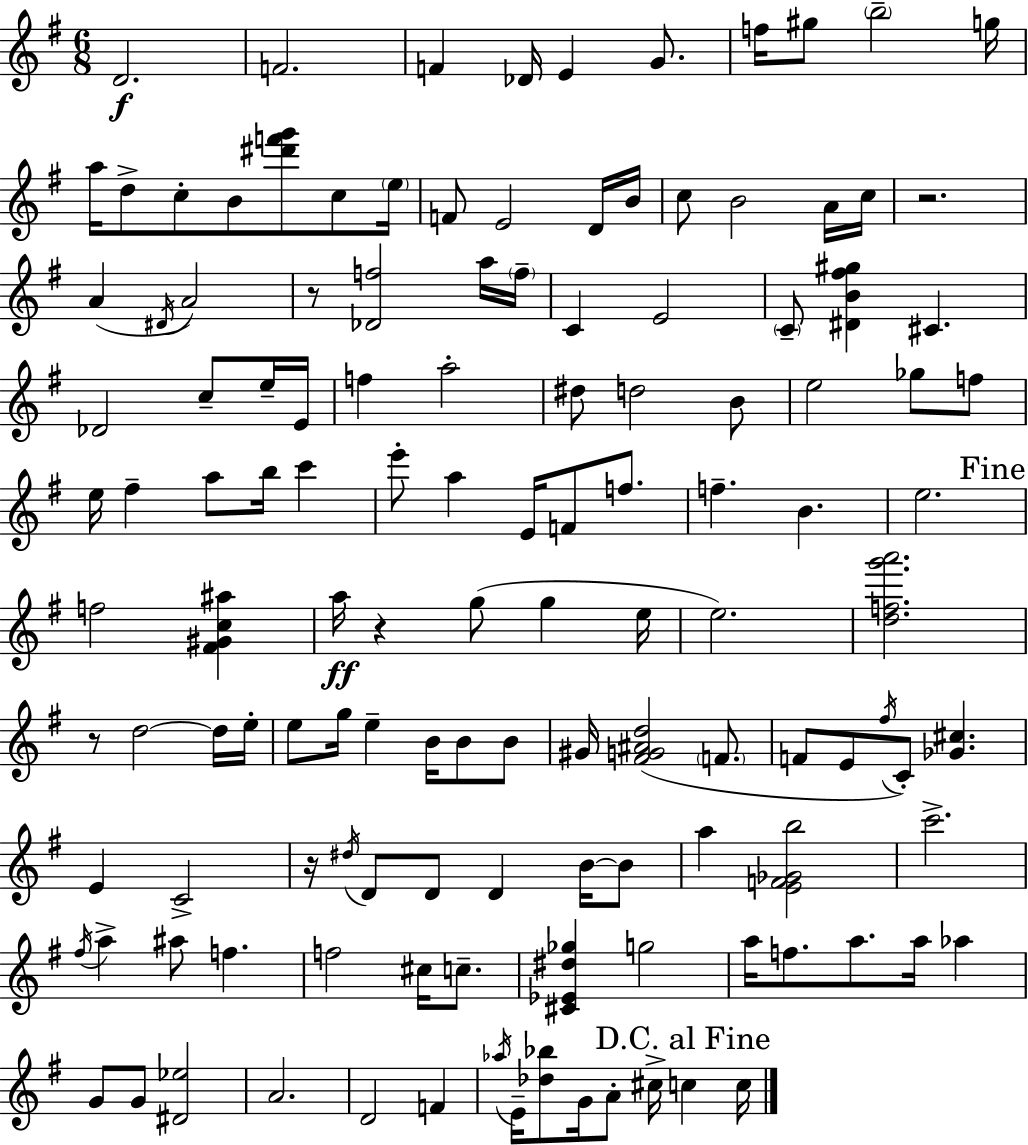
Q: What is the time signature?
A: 6/8